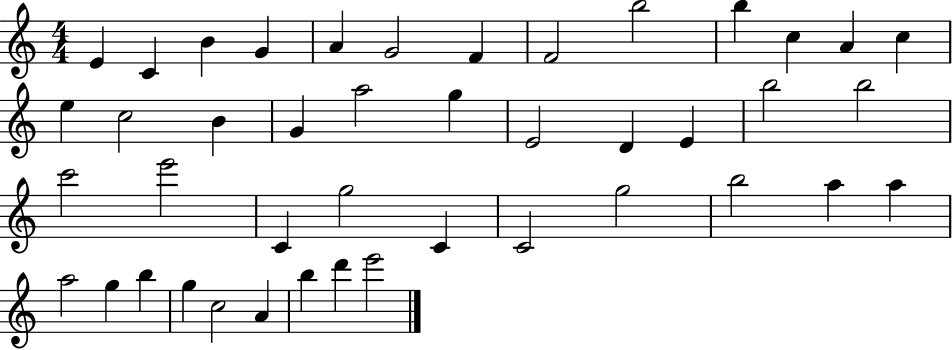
{
  \clef treble
  \numericTimeSignature
  \time 4/4
  \key c \major
  e'4 c'4 b'4 g'4 | a'4 g'2 f'4 | f'2 b''2 | b''4 c''4 a'4 c''4 | \break e''4 c''2 b'4 | g'4 a''2 g''4 | e'2 d'4 e'4 | b''2 b''2 | \break c'''2 e'''2 | c'4 g''2 c'4 | c'2 g''2 | b''2 a''4 a''4 | \break a''2 g''4 b''4 | g''4 c''2 a'4 | b''4 d'''4 e'''2 | \bar "|."
}